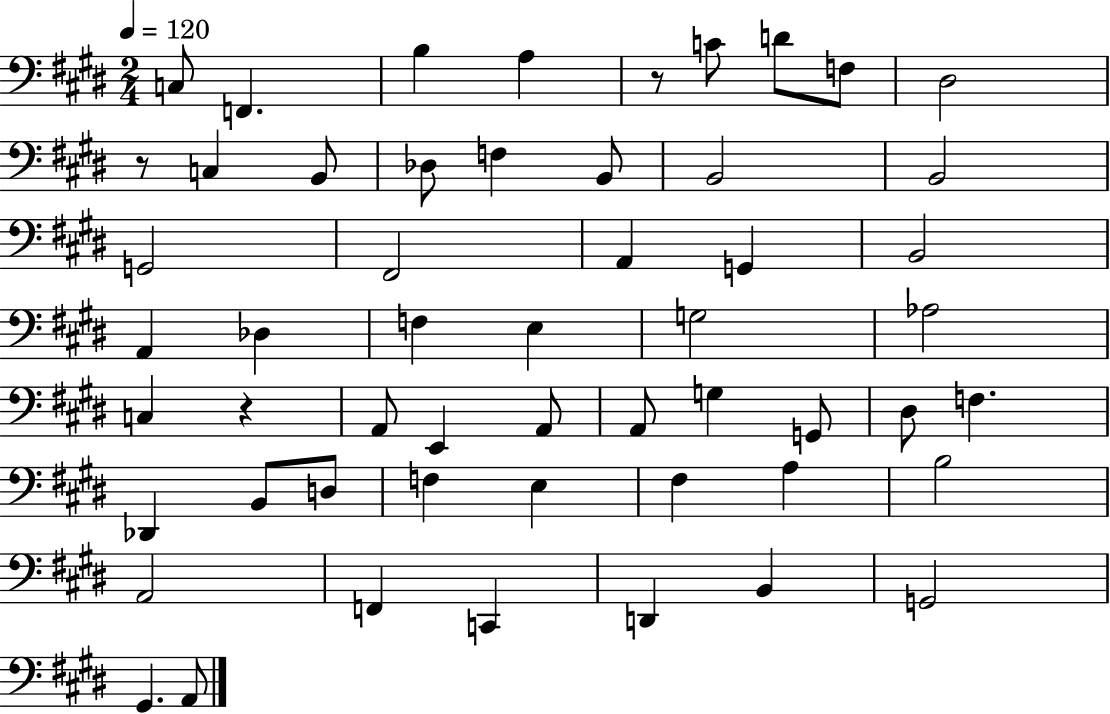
C3/e F2/q. B3/q A3/q R/e C4/e D4/e F3/e D#3/h R/e C3/q B2/e Db3/e F3/q B2/e B2/h B2/h G2/h F#2/h A2/q G2/q B2/h A2/q Db3/q F3/q E3/q G3/h Ab3/h C3/q R/q A2/e E2/q A2/e A2/e G3/q G2/e D#3/e F3/q. Db2/q B2/e D3/e F3/q E3/q F#3/q A3/q B3/h A2/h F2/q C2/q D2/q B2/q G2/h G#2/q. A2/e